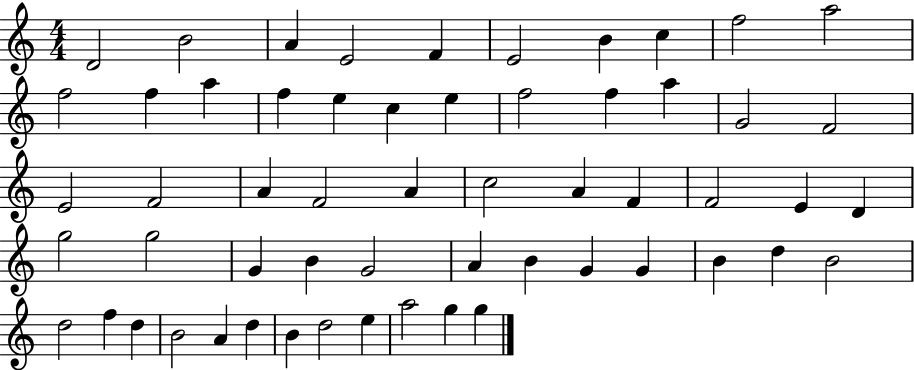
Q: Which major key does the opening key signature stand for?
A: C major